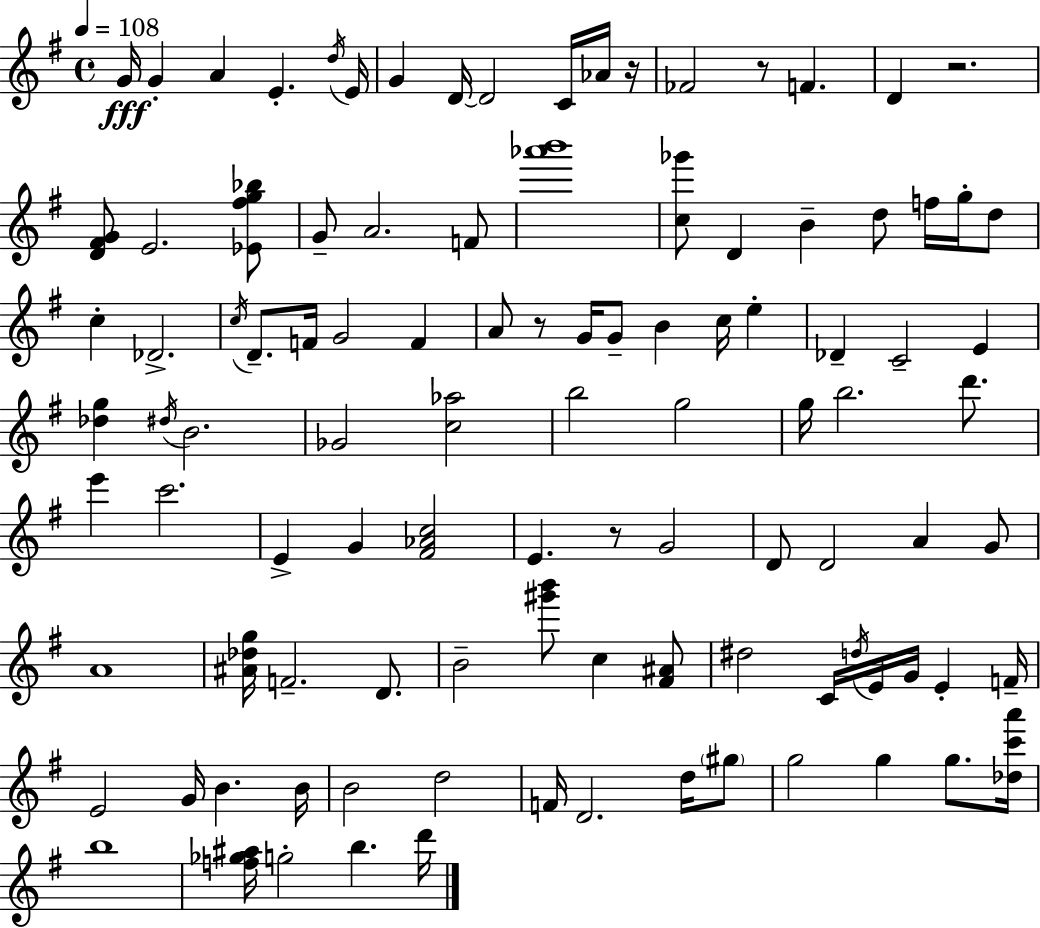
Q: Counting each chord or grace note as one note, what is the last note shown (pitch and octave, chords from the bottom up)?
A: D6